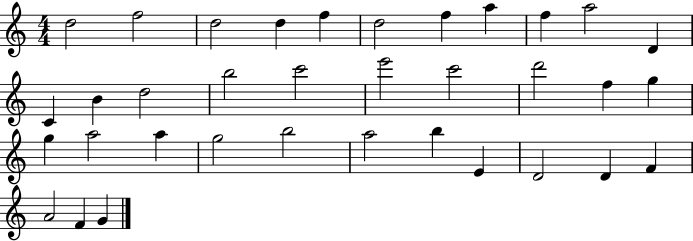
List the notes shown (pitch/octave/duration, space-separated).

D5/h F5/h D5/h D5/q F5/q D5/h F5/q A5/q F5/q A5/h D4/q C4/q B4/q D5/h B5/h C6/h E6/h C6/h D6/h F5/q G5/q G5/q A5/h A5/q G5/h B5/h A5/h B5/q E4/q D4/h D4/q F4/q A4/h F4/q G4/q